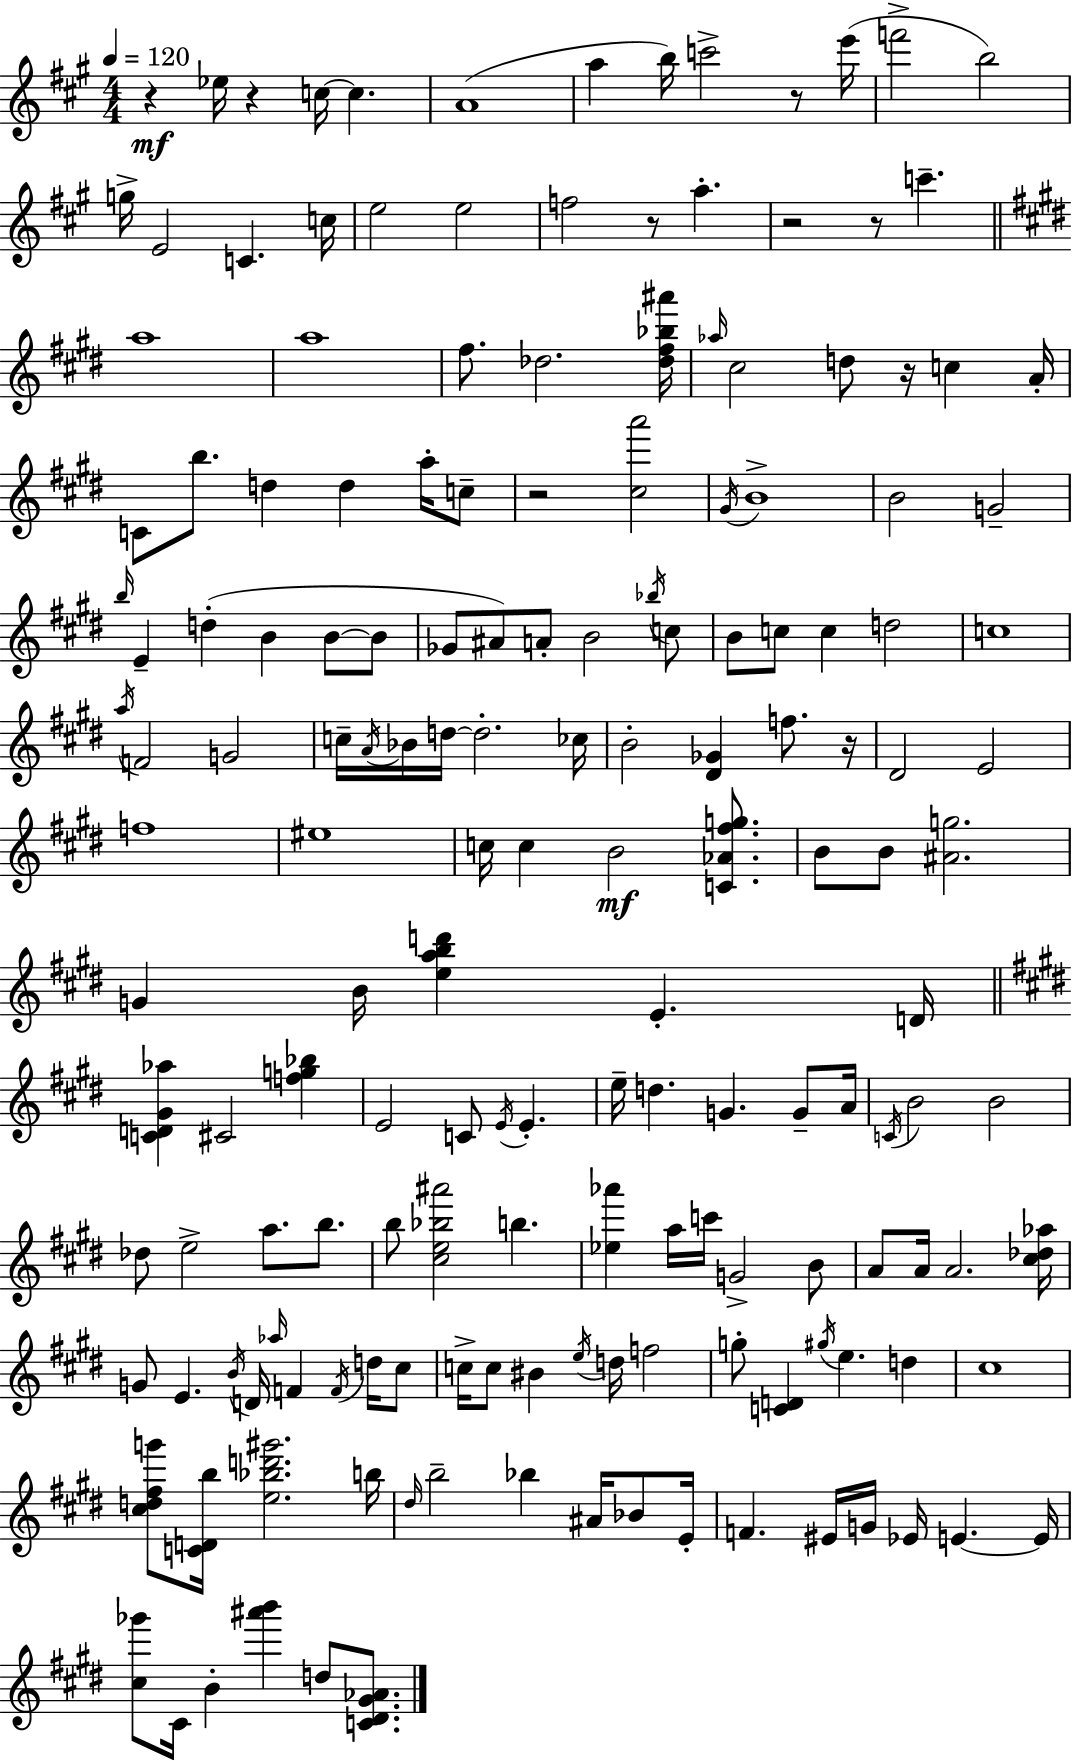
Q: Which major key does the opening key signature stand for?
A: A major